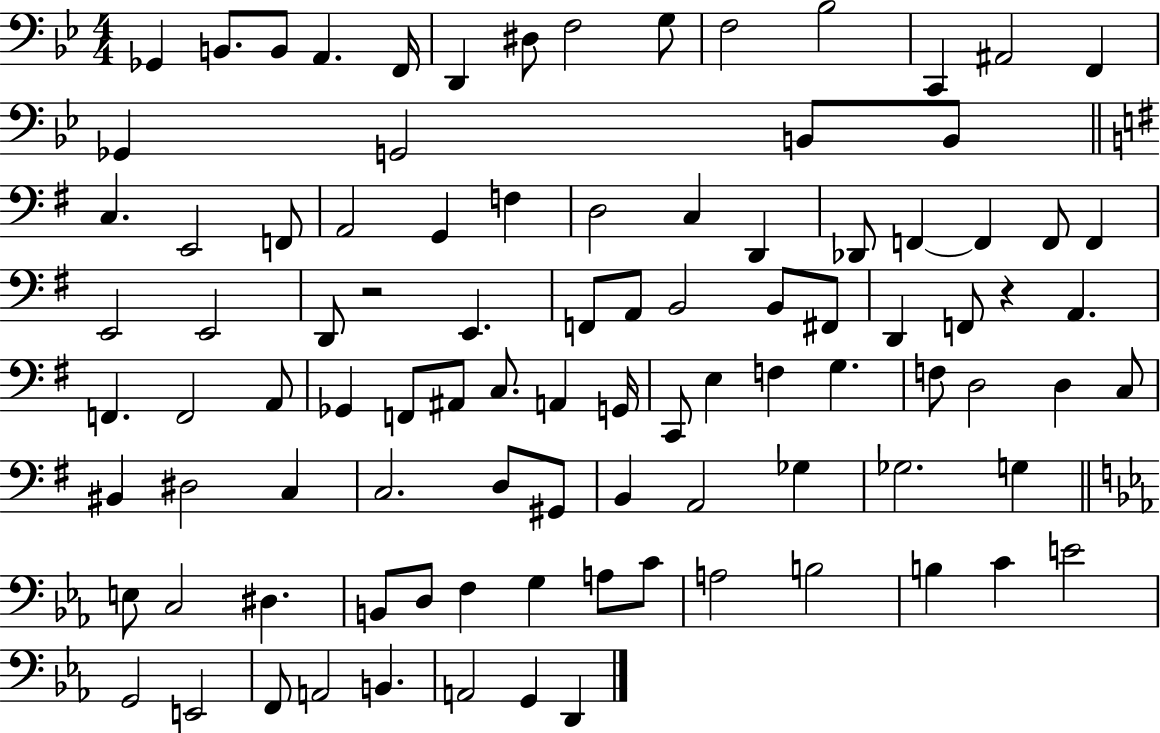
X:1
T:
M:4/4
L:1/8
K:Bb clef=bass
_G,,2 =B,,3/2 =B,, A,,3 F,,/2 | D,,2 ^D, F,4 G, | F,4 B,4 | C,,2 ^A,,4 F,,2 |
_G,,2 =G,,4 =B,, =B,, ||
K:G clef=bass
C,3 E,,4 =F,, | A,,4 G,,2 =F,2 | D,4 C,2 D,,2 | _D,, =F,,2- =F,,2 =F,, =F,,2 |
E,,4 E,,4 | D,, z4 E,,3 | =F,, A,, B,,4 B,, ^F,, | D,,2 =F,, z2 A,,3 |
=F,,3 =F,,4 A,, | _G,,2 =F,, ^A,, C,3/2 =A,,2 =G,,/2 | C,, E,2 =F,2 G,3 | =F, D,4 D,2 C, |
^B,,2 ^D,4 C,2 | C,6 D, ^G,, | B,,2 A,,4 _G,2 | _G,6 =G,2 ||
K:Eb clef=bass
=E, C,4 ^D,3 | =B,, D, F,2 G,2 =A, C | =A,4 =B,4 | =B,2 C2 =E4 |
G,,4 =E,,4 | F,, =A,,4 =B,,3 | =A,,4 G,,2 D,,2 |]